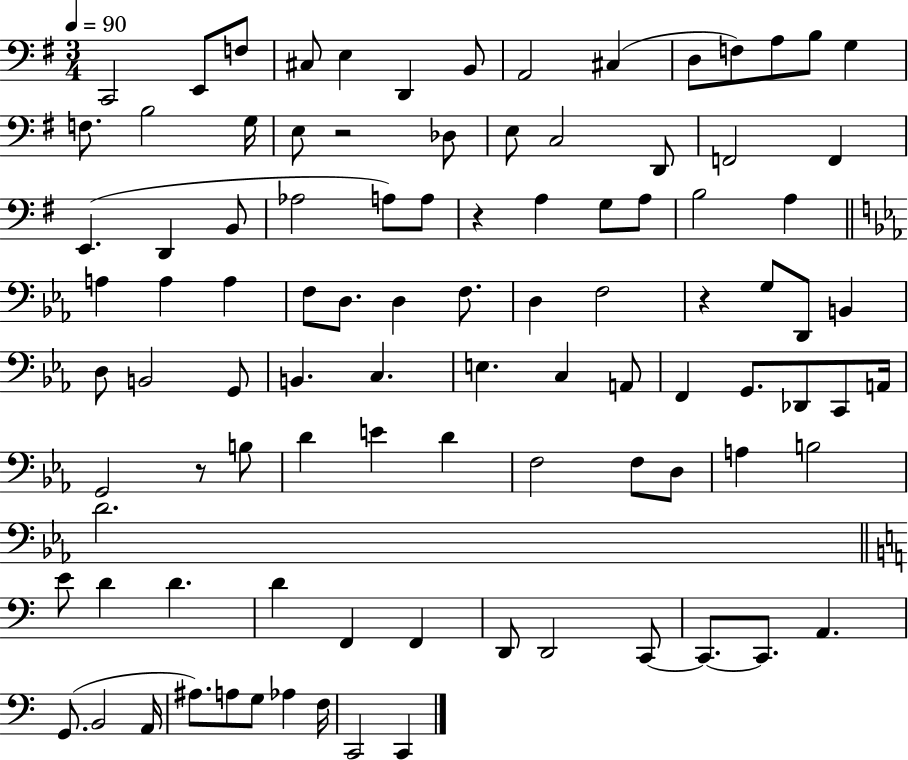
C2/h E2/e F3/e C#3/e E3/q D2/q B2/e A2/h C#3/q D3/e F3/e A3/e B3/e G3/q F3/e. B3/h G3/s E3/e R/h Db3/e E3/e C3/h D2/e F2/h F2/q E2/q. D2/q B2/e Ab3/h A3/e A3/e R/q A3/q G3/e A3/e B3/h A3/q A3/q A3/q A3/q F3/e D3/e. D3/q F3/e. D3/q F3/h R/q G3/e D2/e B2/q D3/e B2/h G2/e B2/q. C3/q. E3/q. C3/q A2/e F2/q G2/e. Db2/e C2/e A2/s G2/h R/e B3/e D4/q E4/q D4/q F3/h F3/e D3/e A3/q B3/h D4/h. E4/e D4/q D4/q. D4/q F2/q F2/q D2/e D2/h C2/e C2/e. C2/e. A2/q. G2/e. B2/h A2/s A#3/e. A3/e G3/e Ab3/q F3/s C2/h C2/q